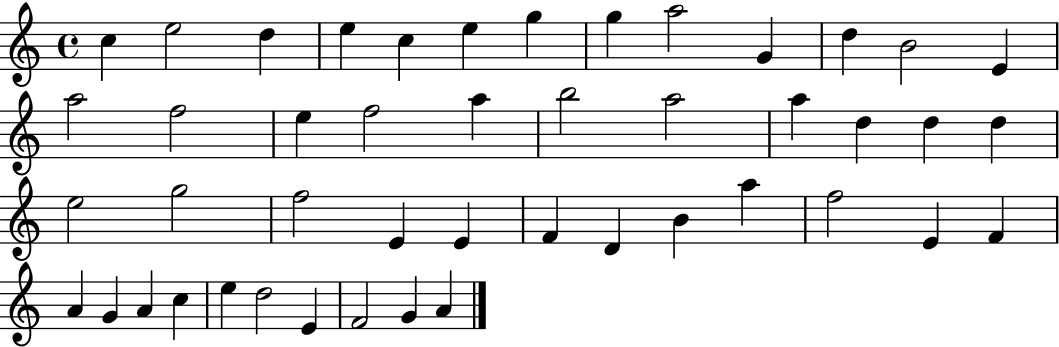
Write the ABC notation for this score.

X:1
T:
M:C
L:1/8
K:C
c2 e4 d2 | e2 c2 e2 g2 | g2 a4 G2 | d2 B4 E2 |
a4 f4 | e2 f4 a2 | b4 a4 | a2 d2 d2 d2 |
e4 g4 | f4 E2 E2 | F2 D2 B2 a2 | f4 E2 F2 |
A2 G2 A2 c2 | e2 d4 E2 | F4 G2 A2 |]